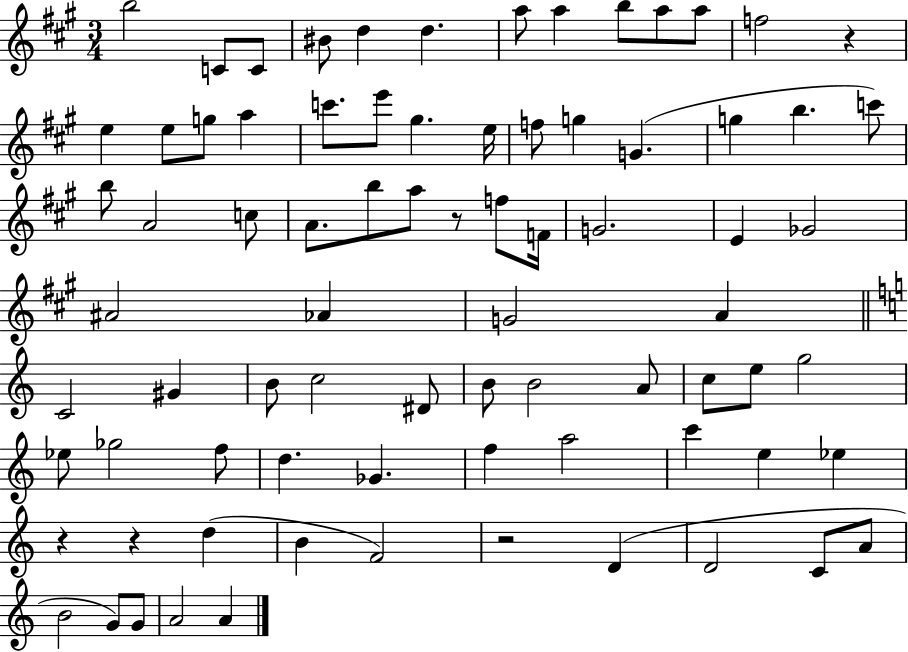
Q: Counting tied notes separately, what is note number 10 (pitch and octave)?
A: A5